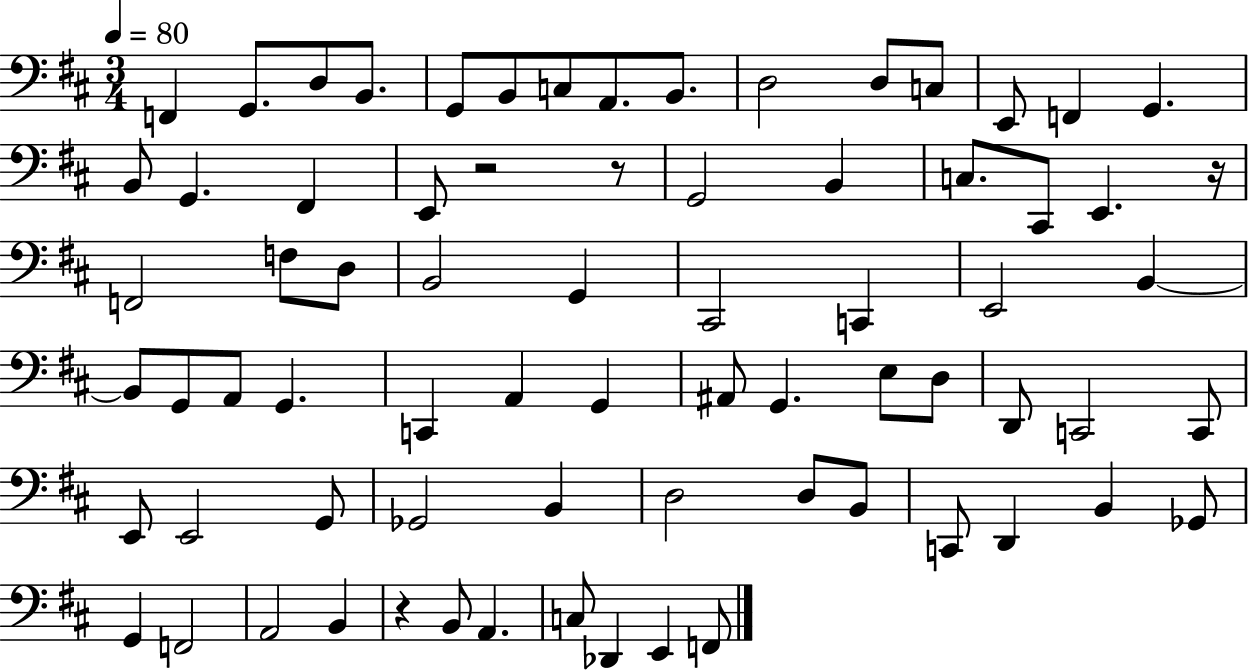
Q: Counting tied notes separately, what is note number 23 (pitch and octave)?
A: C#2